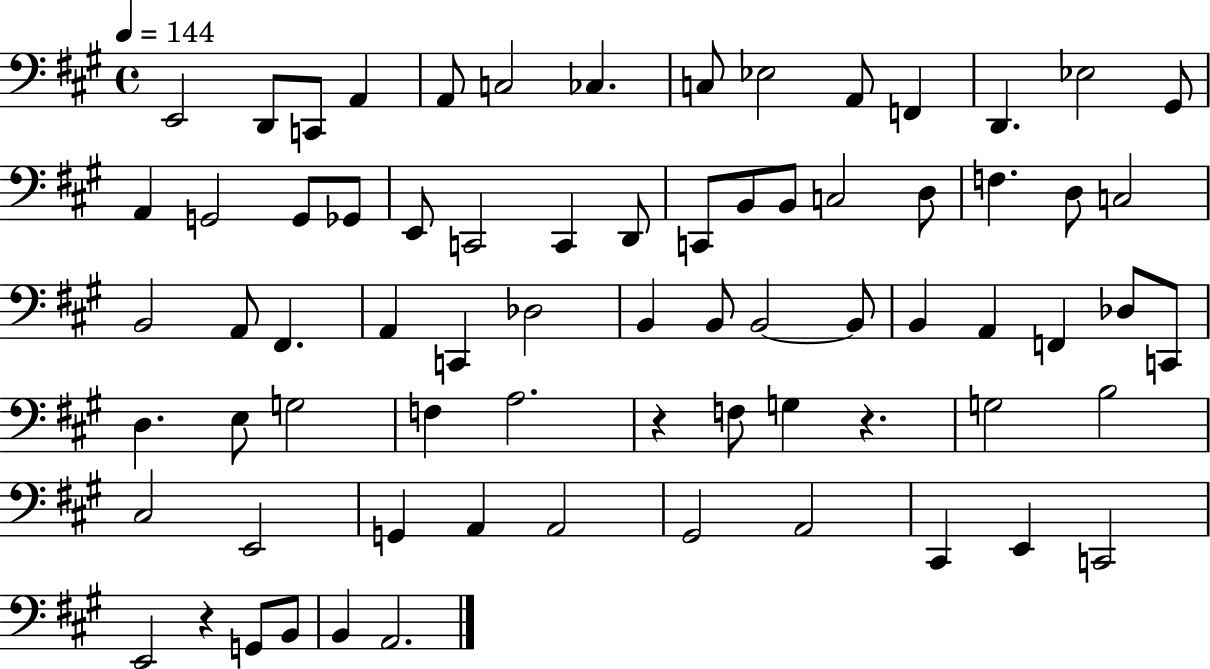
X:1
T:
M:C
L:1/8
Q:1/4=144
K:A clef=bass
E,,4 D,, =C,, A,,2 | A,, =C,4 _C,3 | =C, _E,4 A,, =F,,2 | D,,3 _E,4 G,, |
A,,2 =G,,4 =G,, _G,, | E,, =C,,4 =C,,2 D,, | =C,, B,, B,, =C,4 D, | =F,3 D, =C,4 |
B,,4 A,, F,,3 | A,,2 =C,,2 _D,4 | B,,2 B,, B,,4- B,, | B,,2 A,,2 =F,,2 _D, =C,, |
D,3 E, =G,4 | =F,2 A,6 | z2 =F, =G,2 z3 | =G,4 B,4 |
C,4 E,,4 | =G,,2 A,,2 A,,4 | G,,4 A,,4 | C,,2 E,,2 =C,,4 |
E,,4 z2 =G,, B,, | B,,2 A,,6 |]